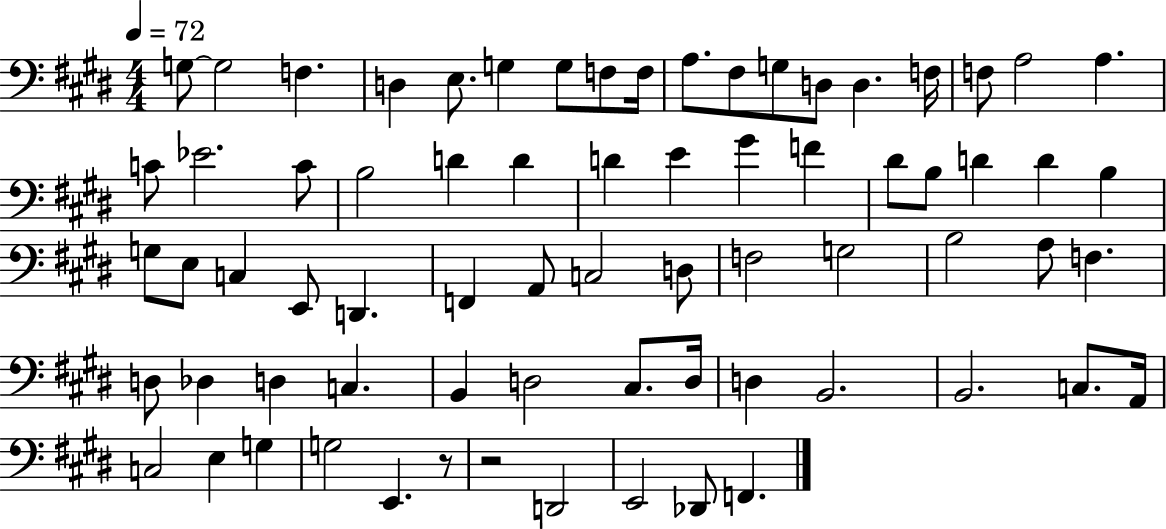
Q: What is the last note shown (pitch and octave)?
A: F2